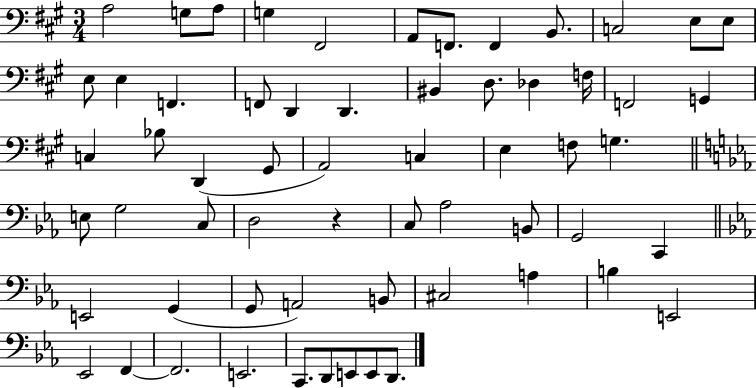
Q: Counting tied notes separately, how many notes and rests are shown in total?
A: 61